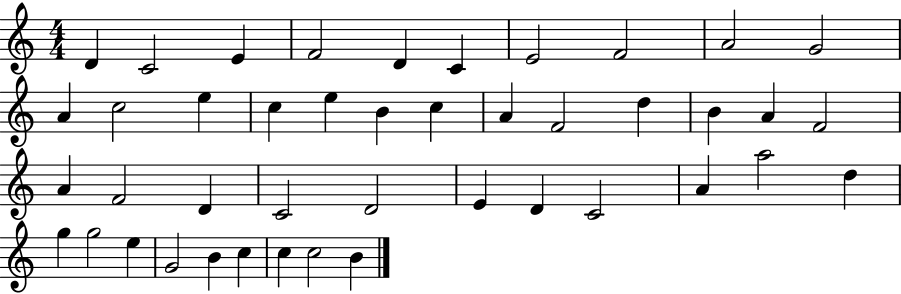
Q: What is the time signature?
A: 4/4